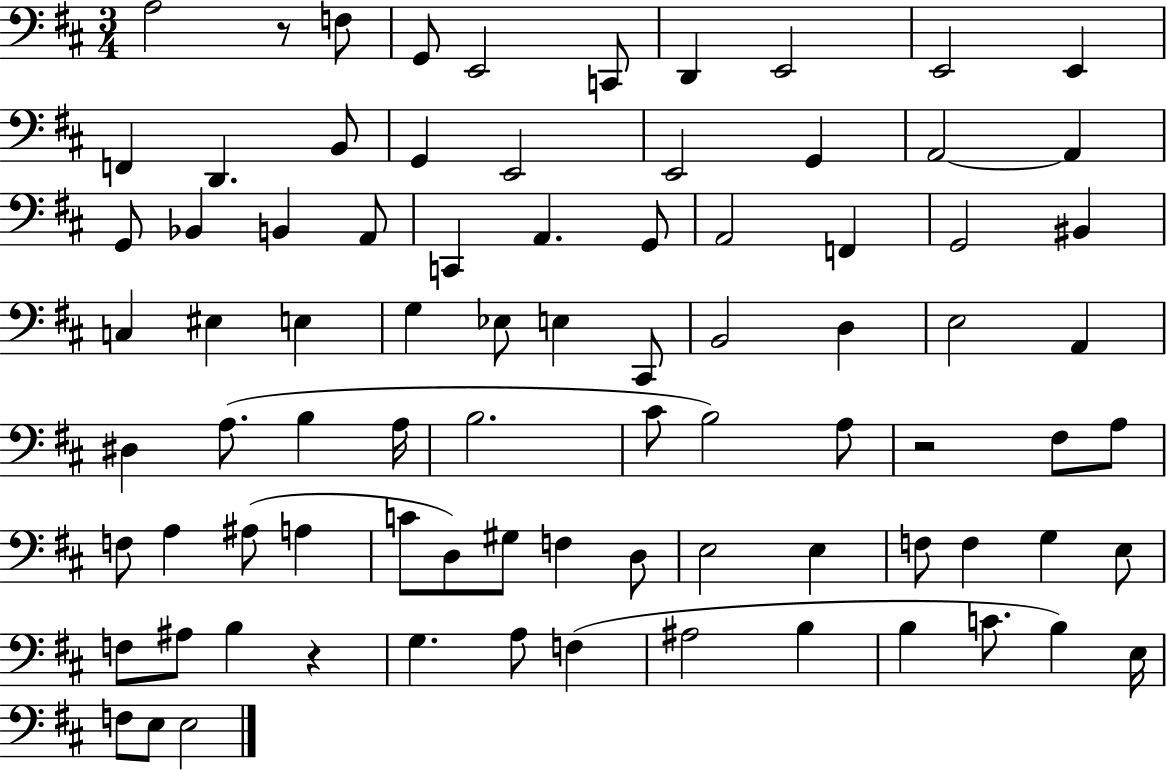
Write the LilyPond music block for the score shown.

{
  \clef bass
  \numericTimeSignature
  \time 3/4
  \key d \major
  a2 r8 f8 | g,8 e,2 c,8 | d,4 e,2 | e,2 e,4 | \break f,4 d,4. b,8 | g,4 e,2 | e,2 g,4 | a,2~ a,4 | \break g,8 bes,4 b,4 a,8 | c,4 a,4. g,8 | a,2 f,4 | g,2 bis,4 | \break c4 eis4 e4 | g4 ees8 e4 cis,8 | b,2 d4 | e2 a,4 | \break dis4 a8.( b4 a16 | b2. | cis'8 b2) a8 | r2 fis8 a8 | \break f8 a4 ais8( a4 | c'8 d8) gis8 f4 d8 | e2 e4 | f8 f4 g4 e8 | \break f8 ais8 b4 r4 | g4. a8 f4( | ais2 b4 | b4 c'8. b4) e16 | \break f8 e8 e2 | \bar "|."
}